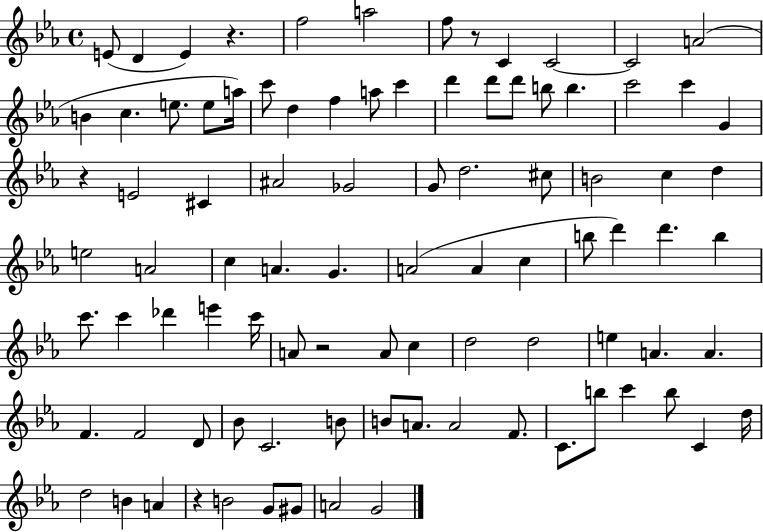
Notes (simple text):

E4/e D4/q E4/q R/q. F5/h A5/h F5/e R/e C4/q C4/h C4/h A4/h B4/q C5/q. E5/e. E5/e A5/s C6/e D5/q F5/q A5/e C6/q D6/q D6/e D6/e B5/e B5/q. C6/h C6/q G4/q R/q E4/h C#4/q A#4/h Gb4/h G4/e D5/h. C#5/e B4/h C5/q D5/q E5/h A4/h C5/q A4/q. G4/q. A4/h A4/q C5/q B5/e D6/q D6/q. B5/q C6/e. C6/q Db6/q E6/q C6/s A4/e R/h A4/e C5/q D5/h D5/h E5/q A4/q. A4/q. F4/q. F4/h D4/e Bb4/e C4/h. B4/e B4/e A4/e. A4/h F4/e. C4/e. B5/e C6/q B5/e C4/q D5/s D5/h B4/q A4/q R/q B4/h G4/e G#4/e A4/h G4/h